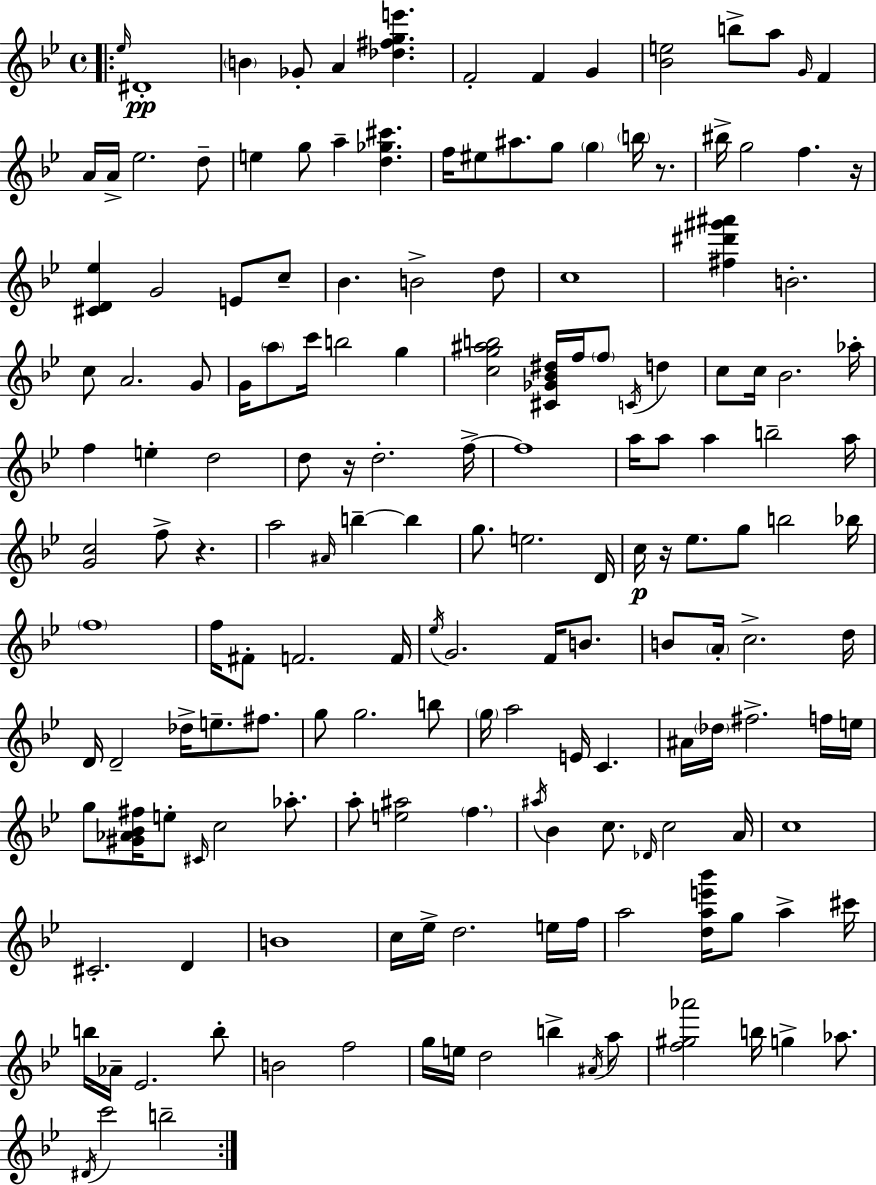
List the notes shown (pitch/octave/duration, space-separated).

{Eb5/s} D#4/w B4/q Gb4/e A4/q [Db5,F#5,G5,E6]/q. F4/h F4/q G4/q [Bb4,E5]/h B5/e A5/e {G4/s} F4/q A4/s A4/s Eb5/h. D5/e E5/q G5/e A5/q [D5,Gb5,C#6]/q. F5/s E#5/e A#5/e. G5/e G5/q B5/s R/e. B#5/s G5/h F5/q. R/s [C#4,D4,Eb5]/q G4/h E4/e C5/e Bb4/q. B4/h D5/e C5/w [F#5,D#6,G#6,A#6]/q B4/h. C5/e A4/h. G4/e G4/s A5/e C6/s B5/h G5/q [C5,G5,A#5,B5]/h [C#4,Gb4,Bb4,D#5]/s F5/s F5/e {C4/s} D5/q C5/e C5/s Bb4/h. Ab5/s F5/q E5/q D5/h D5/e R/s D5/h. F5/s F5/w A5/s A5/e A5/q B5/h A5/s [G4,C5]/h F5/e R/q. A5/h {A#4/s} B5/q B5/q G5/e. E5/h. D4/s C5/s R/s Eb5/e. G5/e B5/h Bb5/s F5/w F5/s F#4/e F4/h. F4/s {Eb5/s} G4/h. F4/s B4/e. B4/e A4/s C5/h. D5/s D4/s D4/h Db5/s E5/e. F#5/e. G5/e G5/h. B5/e G5/s A5/h E4/s C4/q. A#4/s Db5/s F#5/h. F5/s E5/s G5/e [G#4,Ab4,Bb4,F#5]/s E5/e {C#4/s} C5/h Ab5/e. A5/e [E5,A#5]/h F5/q. {A#5/s} Bb4/q C5/e. {Db4/s} C5/h A4/s C5/w C#4/h. D4/q B4/w C5/s Eb5/s D5/h. E5/s F5/s A5/h [D5,A5,E6,Bb6]/s G5/e A5/q C#6/s B5/s Ab4/s Eb4/h. B5/e B4/h F5/h G5/s E5/s D5/h B5/q {A#4/s} A5/e [F5,G#5,Ab6]/h B5/s G5/q Ab5/e. {D#4/s} C6/h B5/h